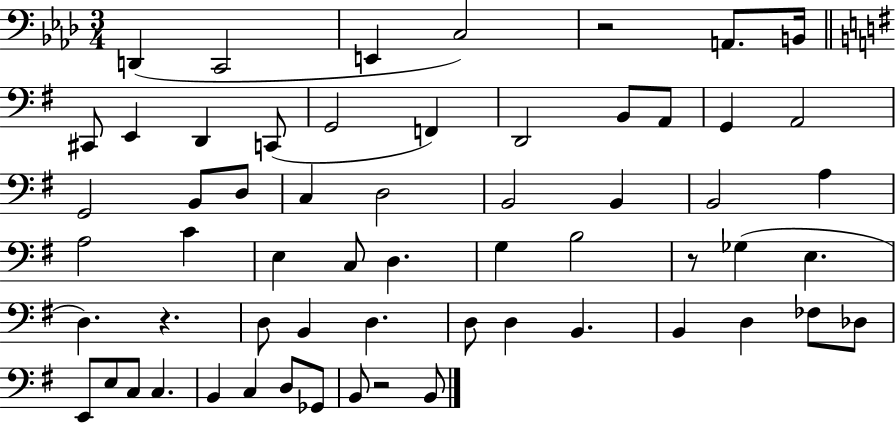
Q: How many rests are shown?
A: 4